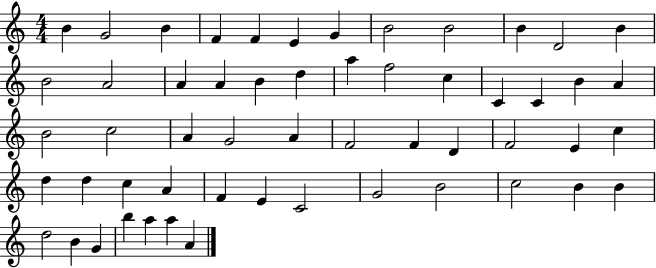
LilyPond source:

{
  \clef treble
  \numericTimeSignature
  \time 4/4
  \key c \major
  b'4 g'2 b'4 | f'4 f'4 e'4 g'4 | b'2 b'2 | b'4 d'2 b'4 | \break b'2 a'2 | a'4 a'4 b'4 d''4 | a''4 f''2 c''4 | c'4 c'4 b'4 a'4 | \break b'2 c''2 | a'4 g'2 a'4 | f'2 f'4 d'4 | f'2 e'4 c''4 | \break d''4 d''4 c''4 a'4 | f'4 e'4 c'2 | g'2 b'2 | c''2 b'4 b'4 | \break d''2 b'4 g'4 | b''4 a''4 a''4 a'4 | \bar "|."
}